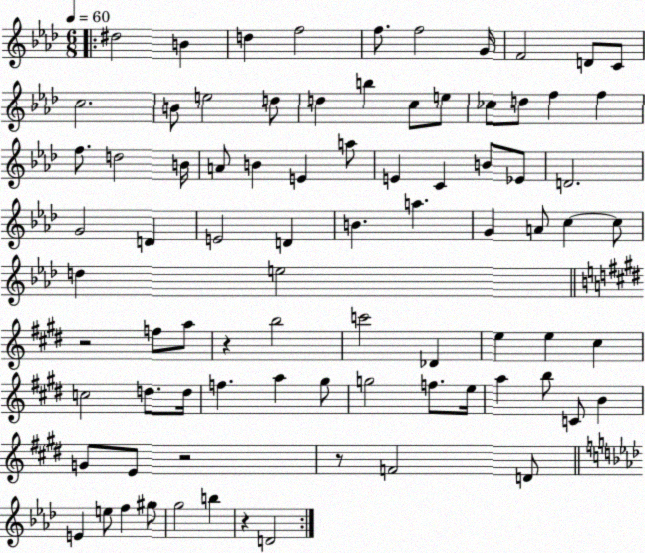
X:1
T:
M:6/8
L:1/8
Q:1/4=60
K:Ab
|: ^d4 =B2 | =d2 f4 | f3/2 f4 G/2 | F4 =D C |
c6 | =B =e4 =d | =d2 =b2 c =e | _c =d f2 f2 |
f3/2 =d4 =B/2 | =A =B2 =E2 =a | =E2 C2 =B _E | =D6 |
G4 =D2 | =E4 =D2 | =B3 =a3 | G2 =A c2- c |
=d2 =e4 ||
K:E
z4 =f a | z2 b4 | =c'4 _D2 | e2 e2 c2 |
=c4 =d3/2 =d/2 | =f3 a2 g | =g4 =f3/2 e/2 | a2 b =C B2 |
=G E z4 | z =F4 =D ||
K:Ab
=E2 =e f2 ^g | g4 =b2 | z2 =D4 :|